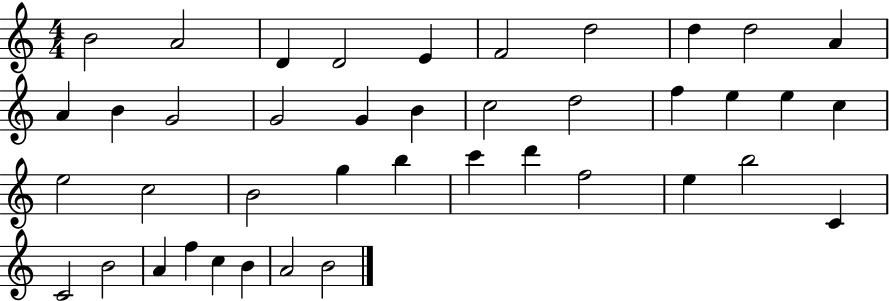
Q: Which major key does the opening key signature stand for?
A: C major